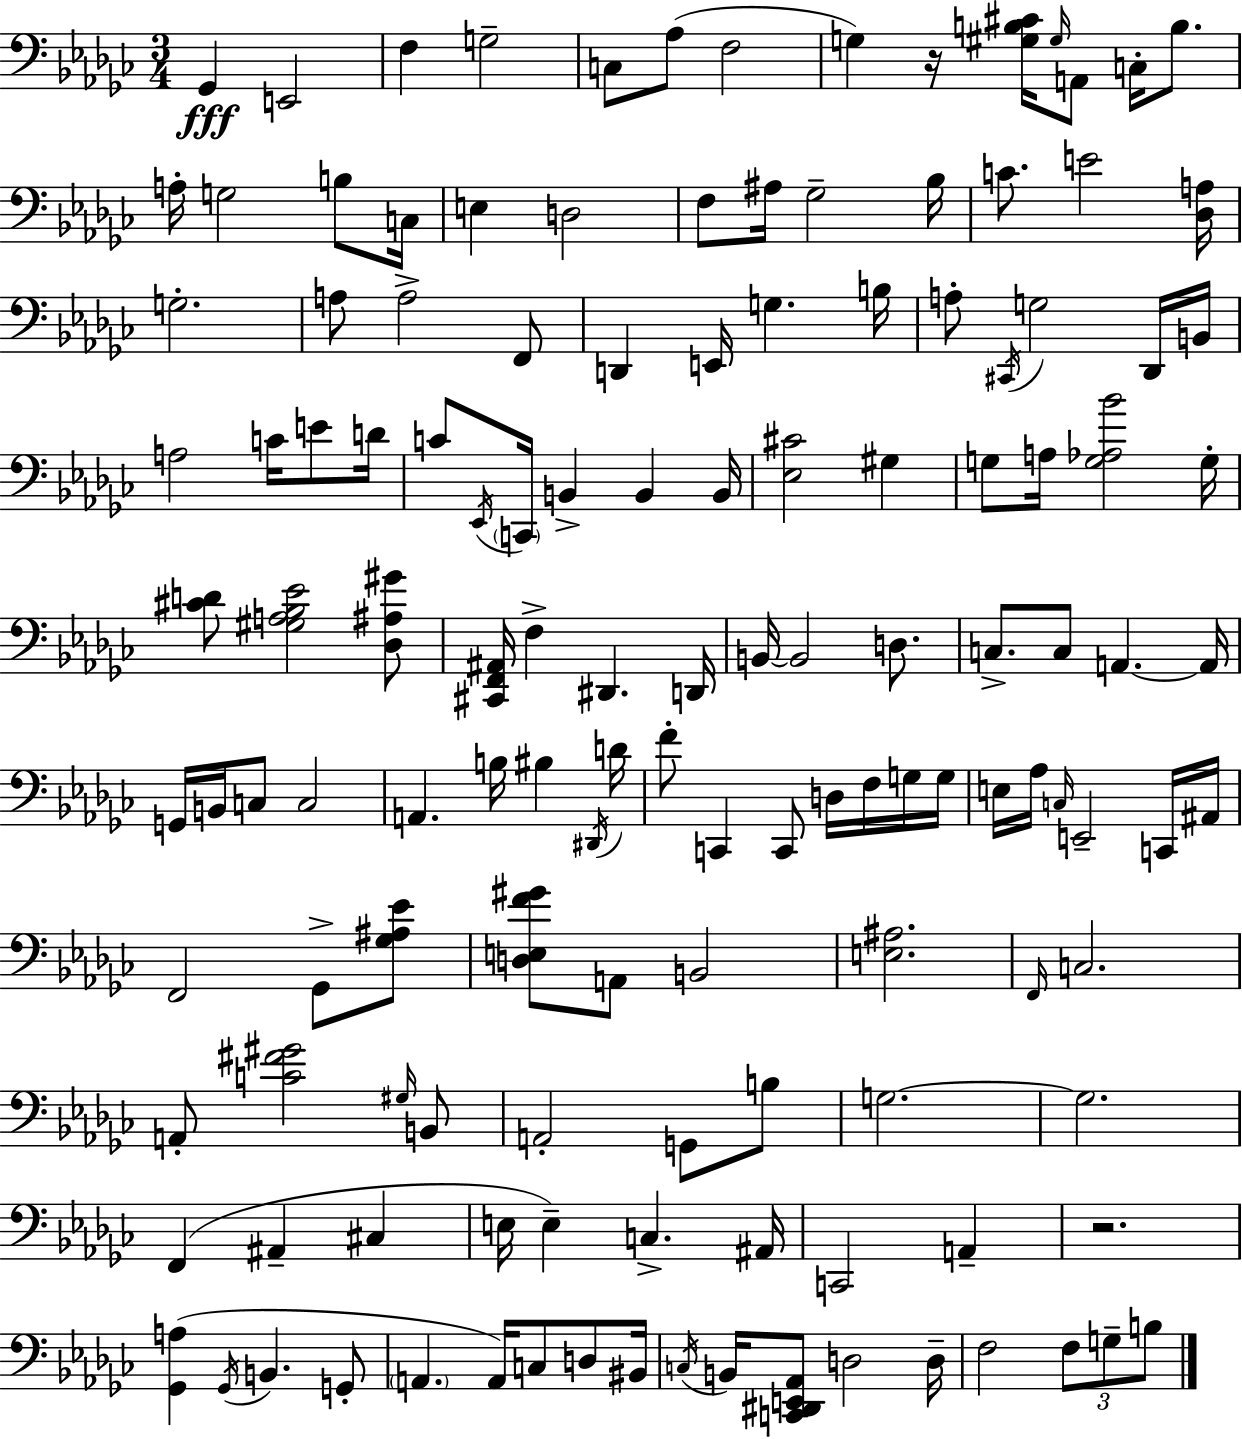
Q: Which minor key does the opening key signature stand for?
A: Eb minor